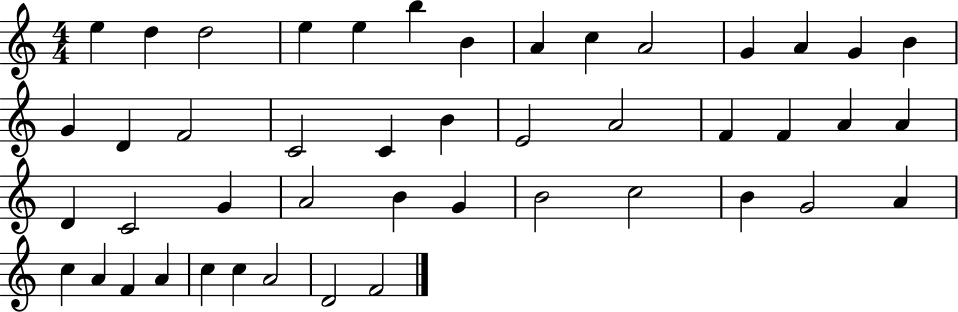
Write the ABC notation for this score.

X:1
T:
M:4/4
L:1/8
K:C
e2 d2 d4 | e2 e2 b2 B2 | A2 c2 A4 | G2 A2 G2 B2 |
G2 D2 F4 | C4 C2 B2 | E4 A4 | F2 F2 A2 A2 |
D2 C4 G2 | A4 B2 G2 | B4 c4 | B2 G4 A2 |
c2 A2 F2 A2 | c2 c2 A4 | D4 F4 |]